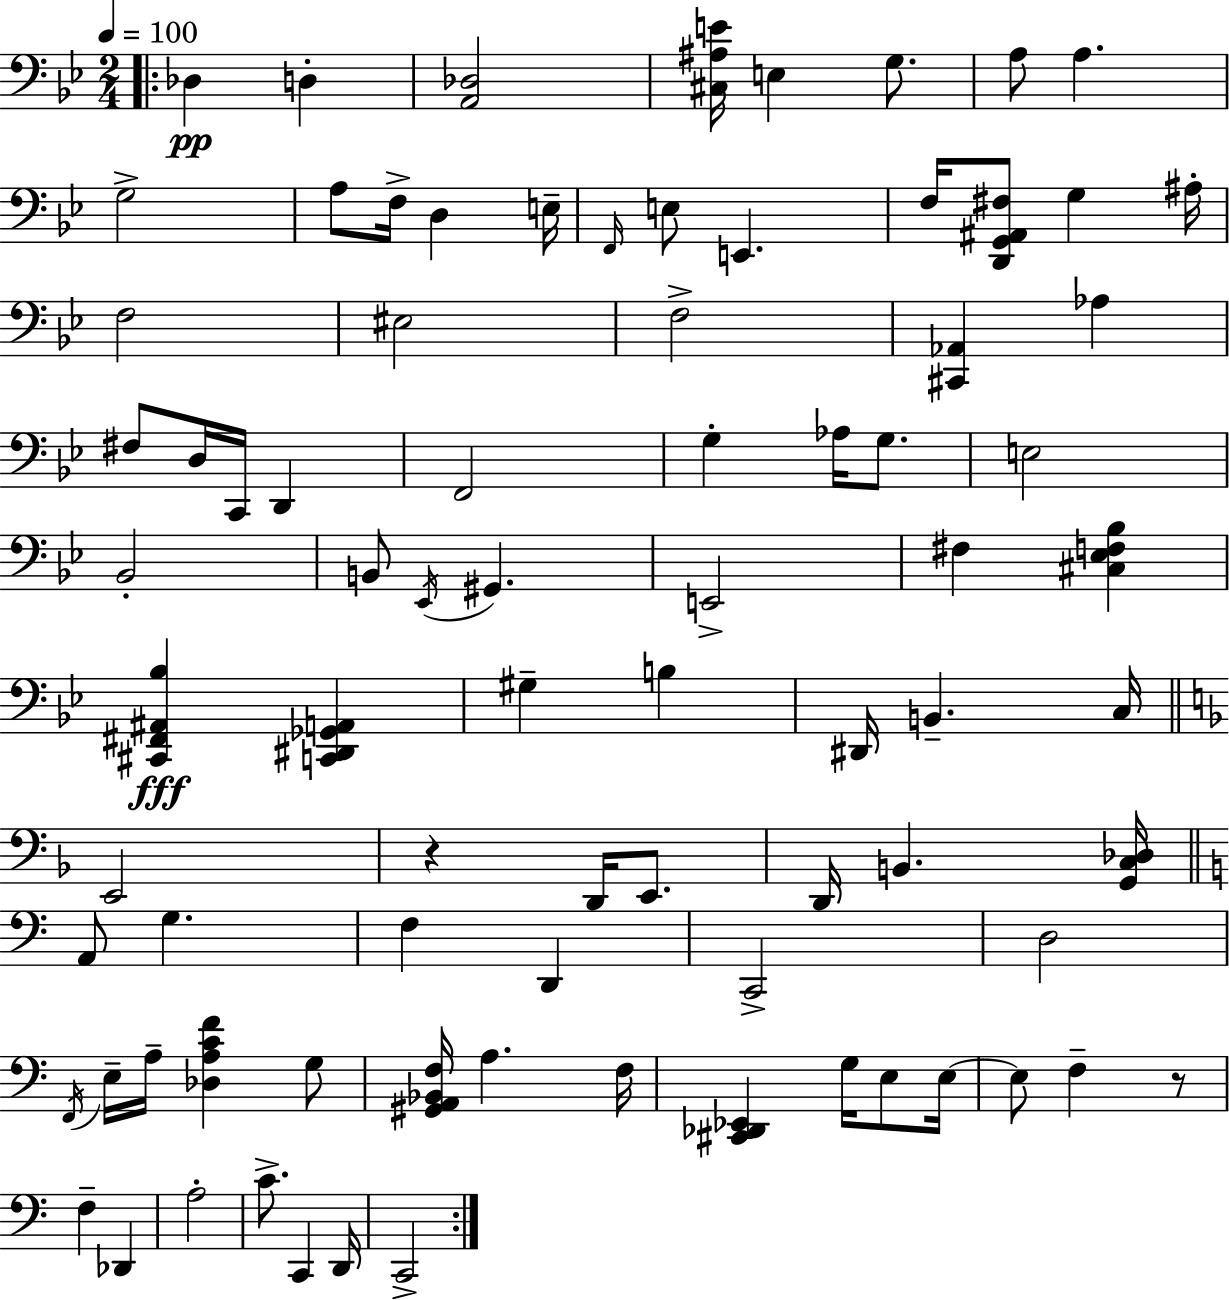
Db3/q D3/q [A2,Db3]/h [C#3,A#3,E4]/s E3/q G3/e. A3/e A3/q. G3/h A3/e F3/s D3/q E3/s {F2/s} E3/e E2/q. F3/s [D2,G2,A#2,F#3]/e G3/q A#3/s F3/h E#3/h F3/h [C#2,Ab2]/q Ab3/q F#3/e D3/s C2/s D2/q F2/h G3/q Ab3/s G3/e. E3/h Bb2/h B2/e {Eb2/s} G#2/q. E2/h F#3/q [C#3,Eb3,F3,Bb3]/q [C#2,F#2,A#2,Bb3]/q [C2,D#2,Gb2,A2]/q G#3/q B3/q D#2/s B2/q. C3/s E2/h R/q D2/s E2/e. D2/s B2/q. [G2,C3,Db3]/s A2/e G3/q. F3/q D2/q C2/h D3/h {F2/s} E3/s A3/s [Db3,A3,C4,F4]/q G3/e [G#2,A2,Bb2,F3]/s A3/q. F3/s [C#2,Db2,Eb2]/q G3/s E3/e E3/s E3/e F3/q R/e F3/q Db2/q A3/h C4/e. C2/q D2/s C2/h